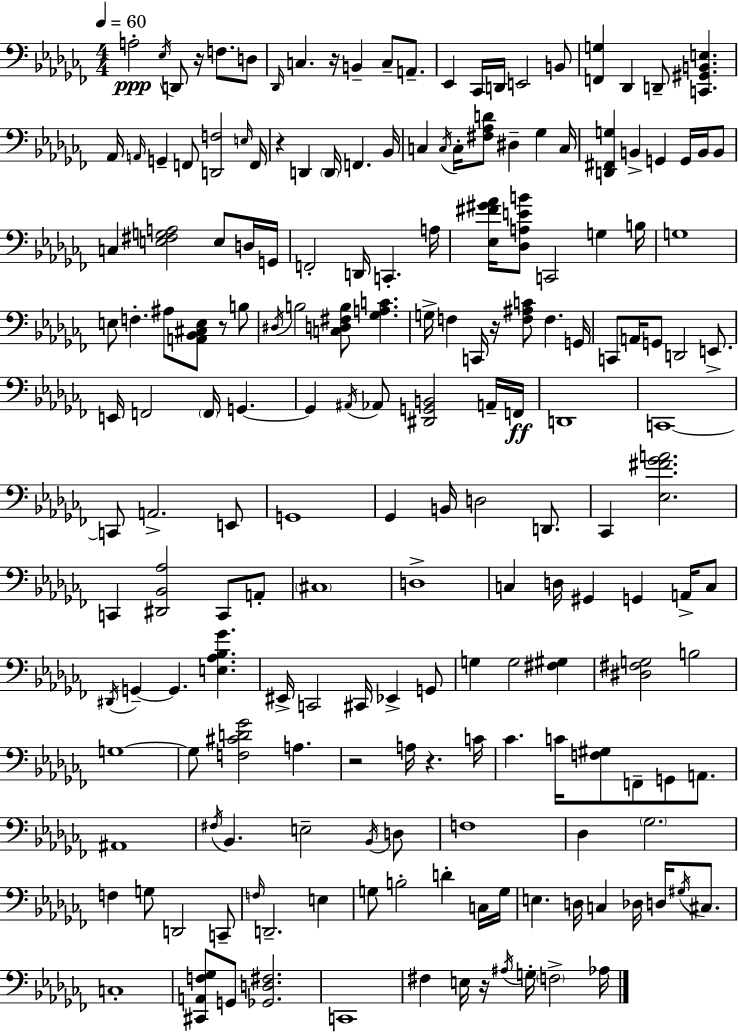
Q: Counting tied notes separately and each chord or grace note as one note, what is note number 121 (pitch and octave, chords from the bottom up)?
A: G2